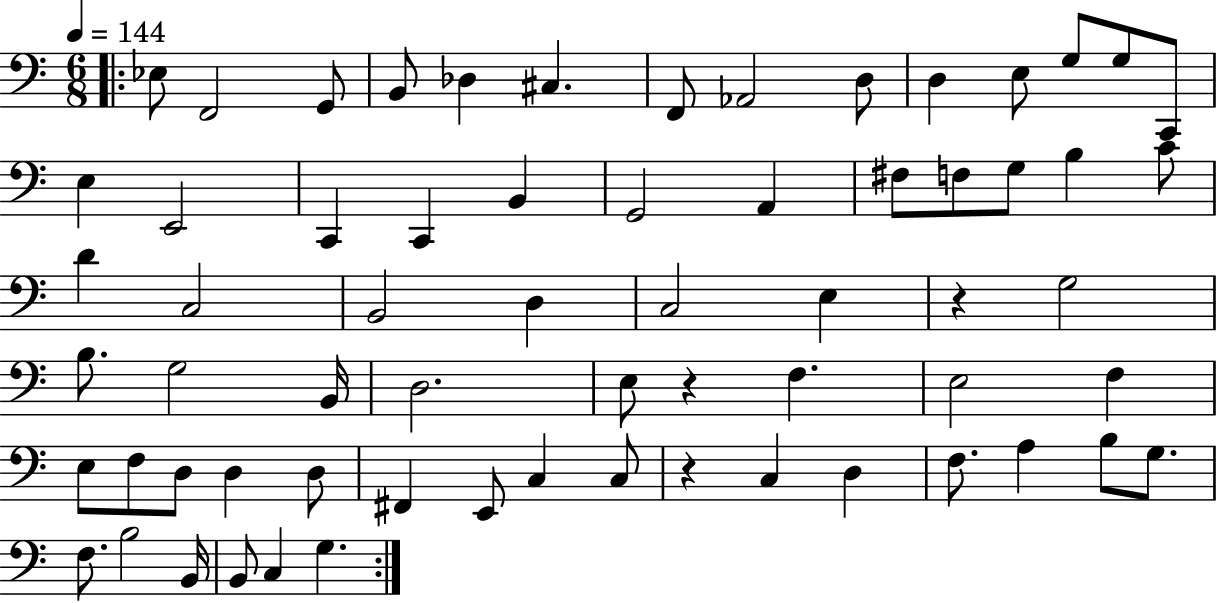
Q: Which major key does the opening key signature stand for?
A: C major